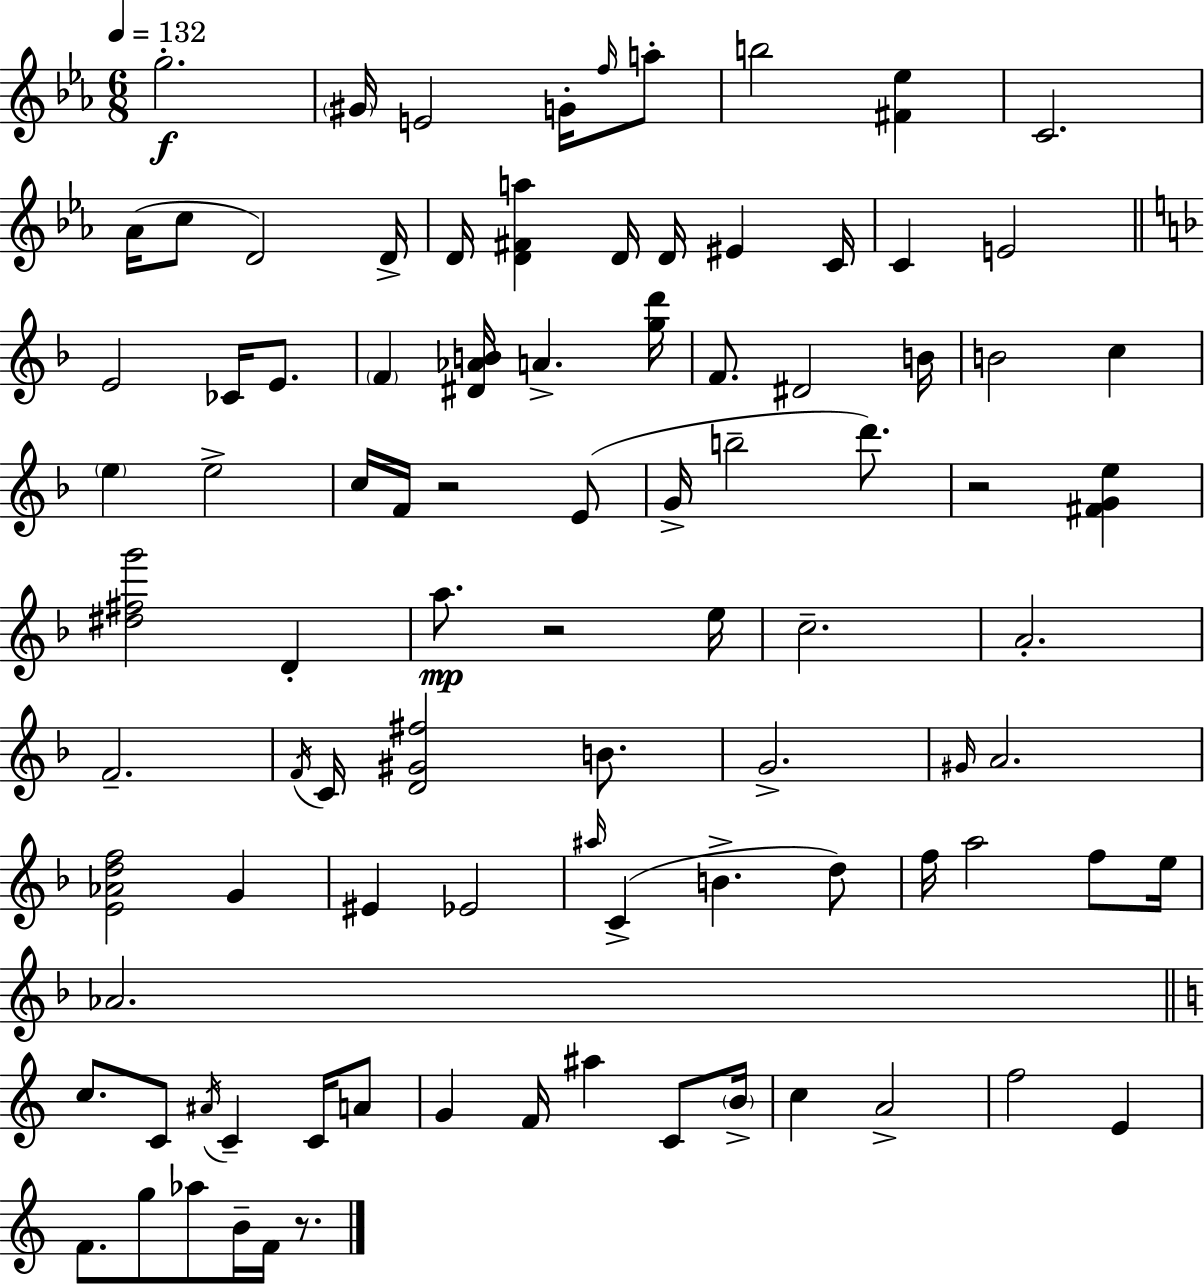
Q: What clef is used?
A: treble